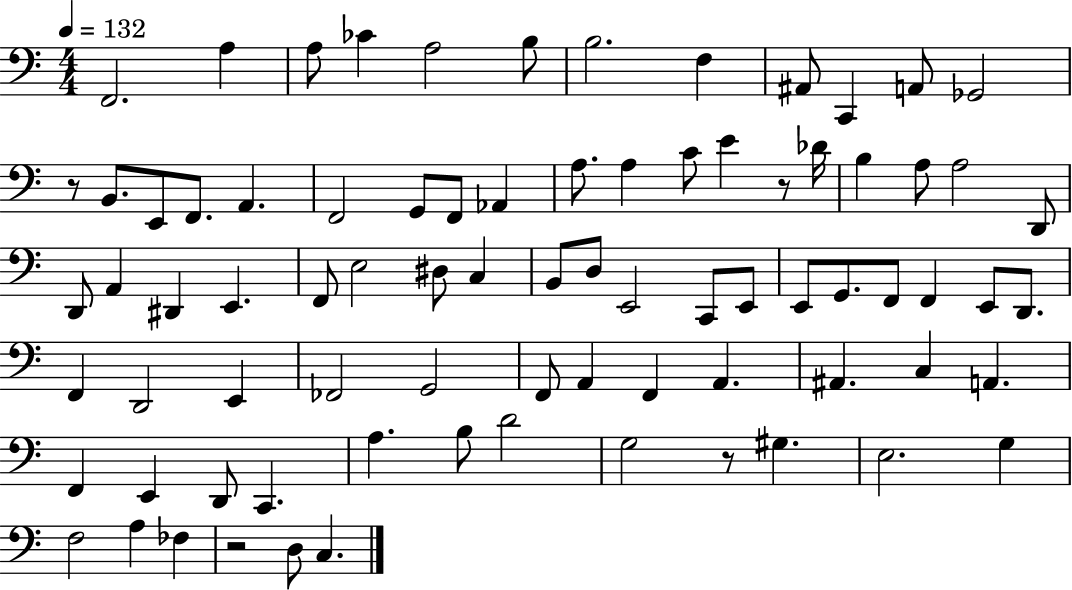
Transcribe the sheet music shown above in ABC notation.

X:1
T:
M:4/4
L:1/8
Q:1/4=132
K:C clef=bass
F,,6 A,2 | A, _C2 A,4 B, | B,6 F,2 | ^A,, C,,2 =A,, _G,,4 |
z B,,3/2 E,, F,,3/2 A,,3 | F,,4 G,, F,, _A,,2 | A,3/2 A,2 C E2 z _D/2 | B,2 A, A,4 D,, |
D,, A,,2 ^D,,2 E,,3 | F,, E,4 ^D, C,2 | B,, D, E,,4 C,, E,, | E,, G,,3/2 F,, F,,2 E,, D,,3/2 |
F,,2 D,,4 E,,2 | _F,,4 G,,4 | F,, A,,2 F,,2 A,,3 | ^A,,3 C,2 =A,,3 |
F,,2 E,,2 D,, C,,3 | A,3 B, D4 | G,4 z ^G,3 | E,6 G,2 |
F,4 A,2 _F,2 | z4 D, C,3 |]